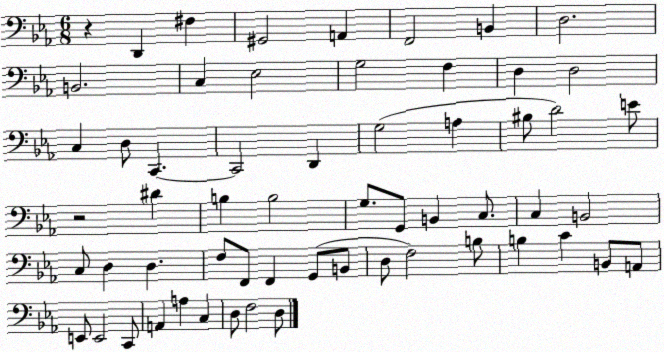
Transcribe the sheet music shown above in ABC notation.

X:1
T:
M:6/8
L:1/8
K:Eb clef=bass
z2 D,,2 ^F,2 | ^G,,4 =A,,2 | F,,4 =B,,2 | D,6 |
=B,,6 | C,2 E,4 | G,4 F,2 | D,2 D,4 |
C,2 D, C,,3- | C,,4 D,,2 | (G,4 =A,2 | ^B, D4) =E |
z4 ^D2 | =B,2 =B,4 | G,3/2 G,, =B,,2 C,3/2 | C,2 =B,,4 |
C, D,2 D,3 | F, F,, F,,2 (G,, =B,, | D, F,4) =B, | =B,2 C2 =B,, =A,, |
=E,, =E,,4 C,, | =A,,2 =A,2 C,2 | D, F,4 D, |]